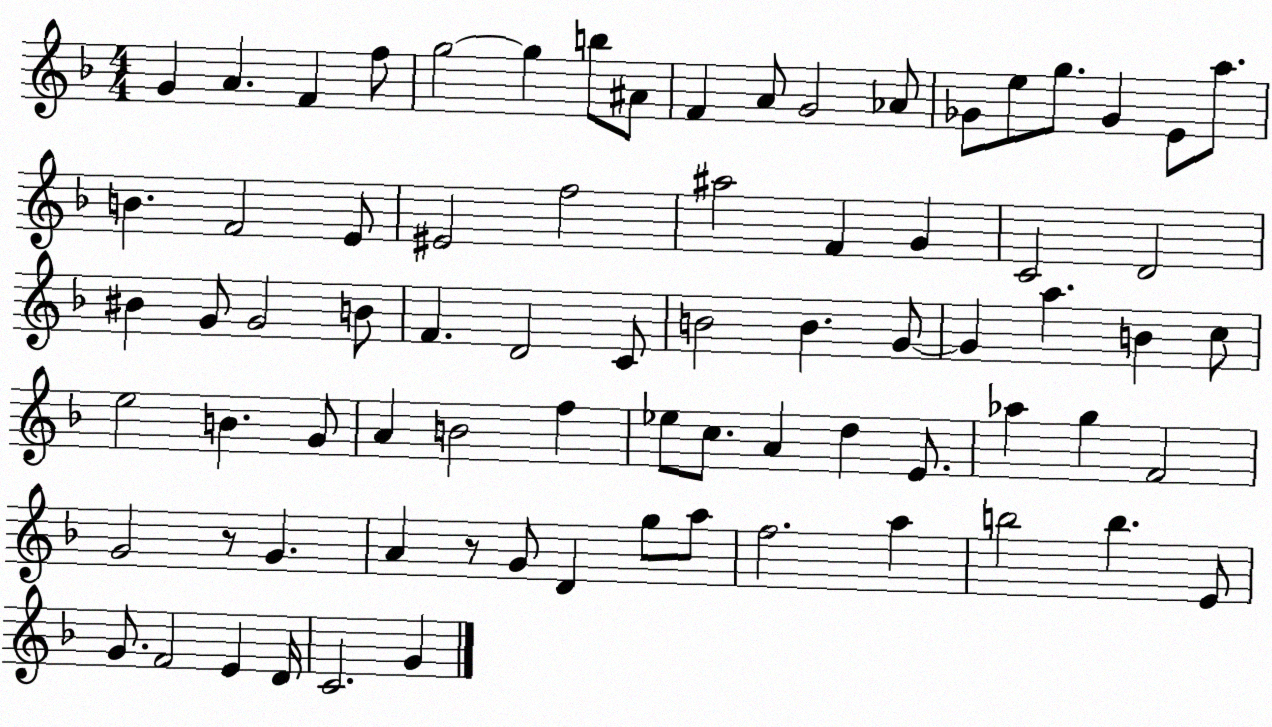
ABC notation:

X:1
T:
M:4/4
L:1/8
K:F
G2 A3 F2 f | g4- g2 =b ^A | F2 A G4 _A | _G e =g3/2 _G2 E a3/2 |
=B3 F4 E | ^E4 f4 | ^a4 F2 G2 | C4 D4 |
^B2 G G4 =B | F3 D4 C | =B4 =B3 G- | G2 a3 =B2 c |
e4 =B3 G | A2 =B4 f2 | _e c3/2 A2 d2 =E3/2 | _a2 g2 F4 |
G4 z G3 | A2 z G D2 g a | f6 a2 | =b4 =b3 E |
G3/2 F4 E2 D/2 | C6 G2 |]